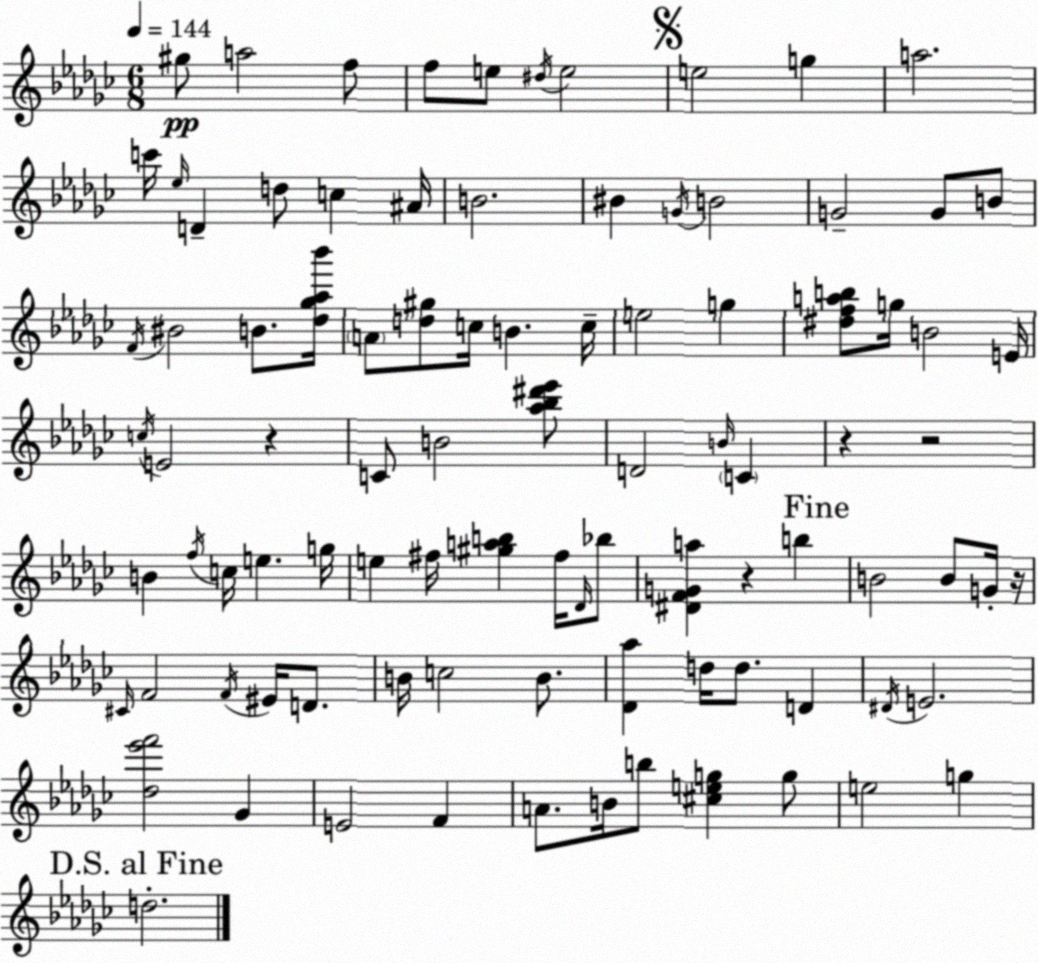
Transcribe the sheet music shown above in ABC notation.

X:1
T:
M:6/8
L:1/8
Q:1/4=144
K:Ebm
!pp!^g =a4 f | f =e {/^d/2} =e4 !segno!| =e4 =g2 | =a6 |
=c'/2 {e/2} !tenuto!=D2 =d =c2 ^A/2 | =B6 | ^B2 {/=G/2} =B4 | !tenuto!=G4 =G =B |
{/F/2} ^B4 =B3/2 [dga_b']/2 | =A [=d^g] =c/2 =B3 !tenuto!=c/2 | =e4 =g2 | [^df=a=b] =g/2 =B4 =E/2 |
{/=c/2} =E4 z2 | =C =B4 [a_b^d'e'] | =D4 {=B/2} =C2 | z2 z4 |
=B2 {/f/2} =c/2 =e3 =g/2 | =e2 ^f/2 [^g=a=b]2 ^f/2 {D/2} _b | [^DF=G=a]2 z2 =b2 "^Fine"| =B4 =B .=G/2 z/2 |
{^C/2} F4 {/F/2} ^E/2 =D3/2 | =B/2 =c4 =B3/2 | [Da]2 =d/2 =d3/2 =D2 | {/^D/2} =E6 |
[de'f']4 G2 | =E4 F2 | =A3/2 =B/2 =b [^c=e=g]2 =g | =e4 =g2 |
.=d6 "^D.S. al Fine"|]